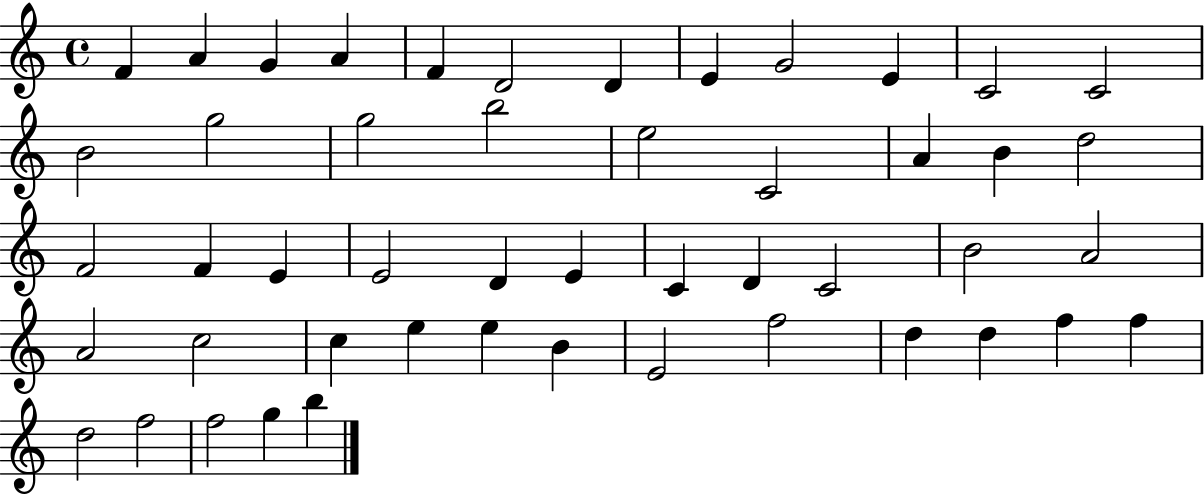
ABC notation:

X:1
T:
M:C
L:1/8
K:C
F2 A2 G2 A2 | F2 D4 D2 | E2 G4 E2 | C4 C4 |
B4 g4 | g4 b4 | e4 C4 | A2 B2 d4 |
F4 F2 E2 | E4 D2 E2 | C2 D2 C4 | B4 A4 |
A4 c4 | c2 e2 e2 B2 | E4 f4 | d2 d2 f2 f2 |
d4 f4 | f4 g2 b2 |]